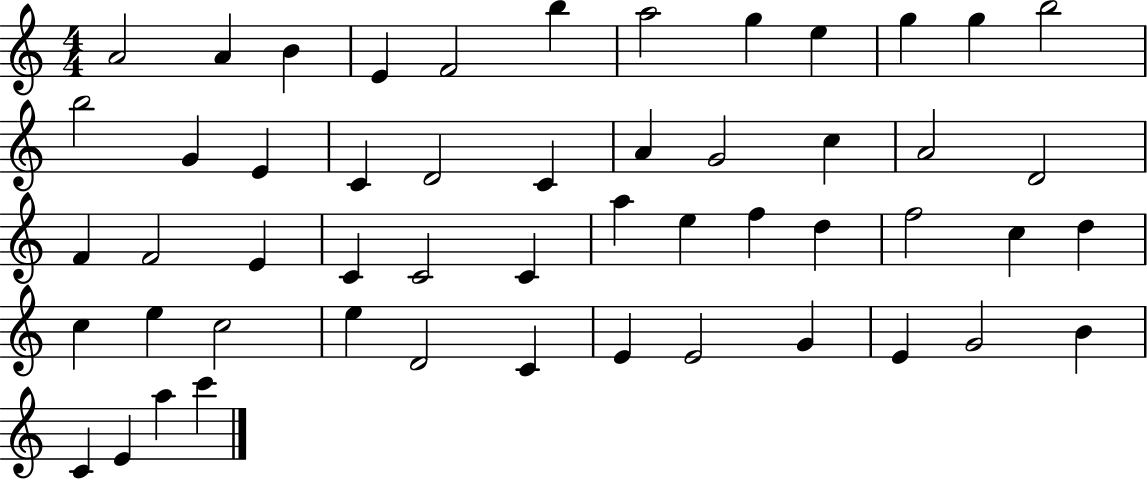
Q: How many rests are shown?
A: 0